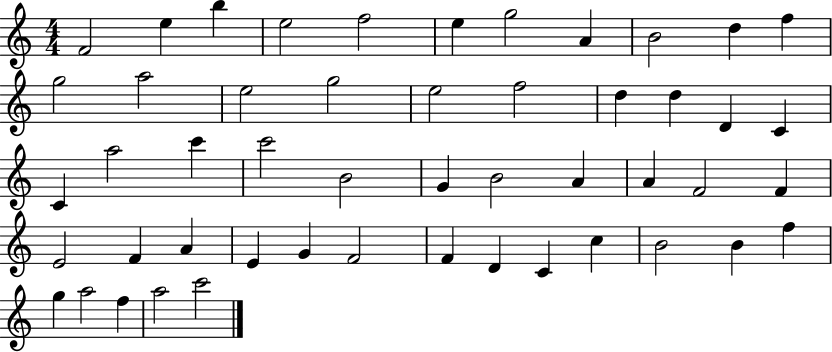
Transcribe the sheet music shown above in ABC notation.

X:1
T:
M:4/4
L:1/8
K:C
F4 e2 b2 | e4 f4 | e2 g4 A2 | B4 d2 f2 |
g4 a4 | e4 g4 | e4 f4 | d2 d2 D2 C2 |
C2 a4 c'2 | c'4 B4 | G2 B4 A2 | A2 F4 F2 |
E4 F2 A2 | E2 G2 F4 | F2 D2 C2 c2 | B4 B2 f2 |
g2 a4 f2 | a4 c'4 |]